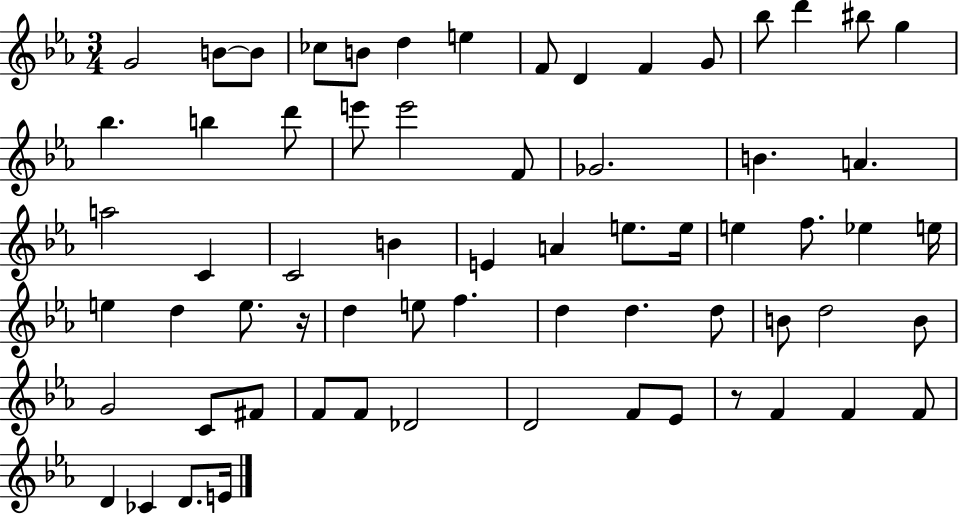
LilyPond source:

{
  \clef treble
  \numericTimeSignature
  \time 3/4
  \key ees \major
  g'2 b'8~ b'8 | ces''8 b'8 d''4 e''4 | f'8 d'4 f'4 g'8 | bes''8 d'''4 bis''8 g''4 | \break bes''4. b''4 d'''8 | e'''8 e'''2 f'8 | ges'2. | b'4. a'4. | \break a''2 c'4 | c'2 b'4 | e'4 a'4 e''8. e''16 | e''4 f''8. ees''4 e''16 | \break e''4 d''4 e''8. r16 | d''4 e''8 f''4. | d''4 d''4. d''8 | b'8 d''2 b'8 | \break g'2 c'8 fis'8 | f'8 f'8 des'2 | d'2 f'8 ees'8 | r8 f'4 f'4 f'8 | \break d'4 ces'4 d'8. e'16 | \bar "|."
}